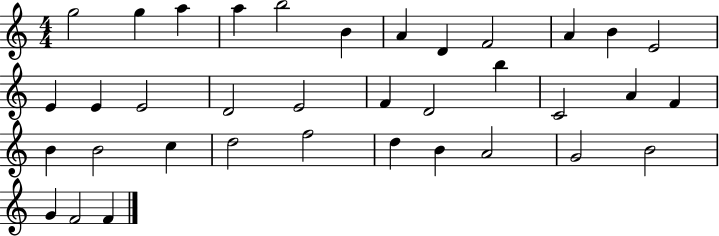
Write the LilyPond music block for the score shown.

{
  \clef treble
  \numericTimeSignature
  \time 4/4
  \key c \major
  g''2 g''4 a''4 | a''4 b''2 b'4 | a'4 d'4 f'2 | a'4 b'4 e'2 | \break e'4 e'4 e'2 | d'2 e'2 | f'4 d'2 b''4 | c'2 a'4 f'4 | \break b'4 b'2 c''4 | d''2 f''2 | d''4 b'4 a'2 | g'2 b'2 | \break g'4 f'2 f'4 | \bar "|."
}